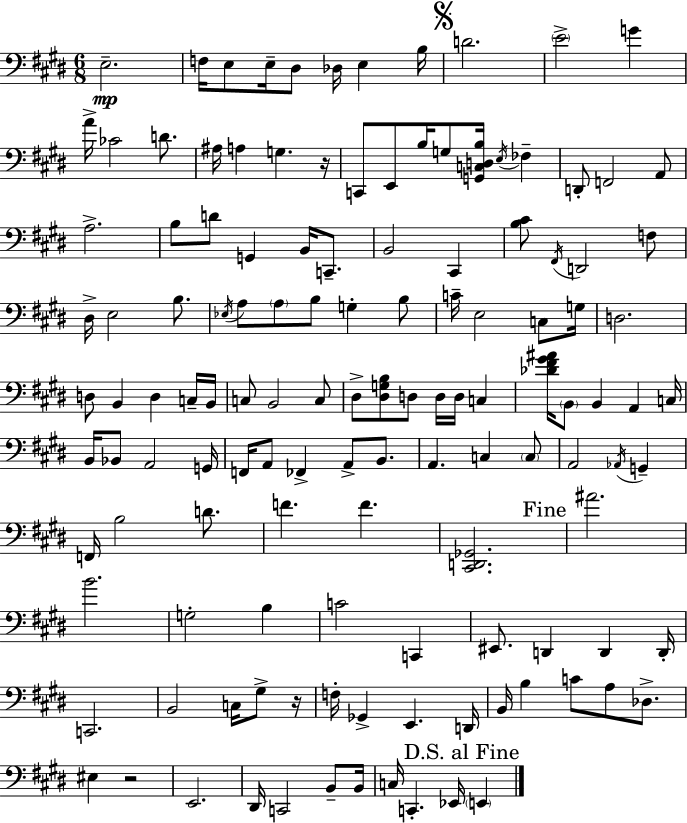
{
  \clef bass
  \numericTimeSignature
  \time 6/8
  \key e \major
  e2.--\mp | f16 e8 e16-- dis8 des16 e4 b16 | \mark \markup { \musicglyph "scripts.segno" } d'2. | \parenthesize e'2-> g'4 | \break a'16-> ces'2 d'8. | ais16 a4 g4. r16 | c,8 e,8 b16 g8 <g, c d b>16 \acciaccatura { e16 } fes4-- | d,8-. f,2 a,8 | \break a2.-> | b8 d'8 g,4 b,16 c,8.-- | b,2 cis,4 | <b cis'>8 \acciaccatura { fis,16 } d,2 f8 | \break dis16-> e2 b8. | \acciaccatura { ees16 } a8 \parenthesize a8 b8 g4-. b8 | c'16-- e2 c8 g16 | d2. | \break d8 b,4 d4 c16-- b,16 | c8 b,2 c8 | dis8-> <dis g b>8 d8 d16 d16 c4 | <des' fis' gis' ais'>16 \parenthesize b,8 b,4 a,4 c16 | \break b,16 bes,8 a,2 g,16 | f,16 a,8 fes,4-> a,8-> b,8. | a,4. c4 \parenthesize c8 | a,2 \acciaccatura { aes,16 } g,4-- | \break f,16 b2 d'8. | f'4. f'4. | <cis, d, ges,>2. | \once \override Score.RehearsalMark.break-visibility = #begin-of-line-invisible \once \override Score.RehearsalMark.self-alignment-X = #RIGHT \mark "Fine" ais'2. | \break b'2. | g2-. b4 | c'2 c,4 | eis,8. d,4 d,4 d,16-. | \break c,2. | b,2 c16 gis8-> r16 | f16-. ges,4-> e,4. d,16 | b,16 b4 c'8 a8 des8.-> | \break eis4 r2 | e,2. | dis,16 c,2 b,8-- b,16 | c16 c,4.-. ees,16 \parenthesize e,4 | \break \once \override Score.RehearsalMark.break-visibility = #begin-of-line-invisible \once \override Score.RehearsalMark.self-alignment-X = #RIGHT \mark "D.S. al Fine" \bar "|."
}